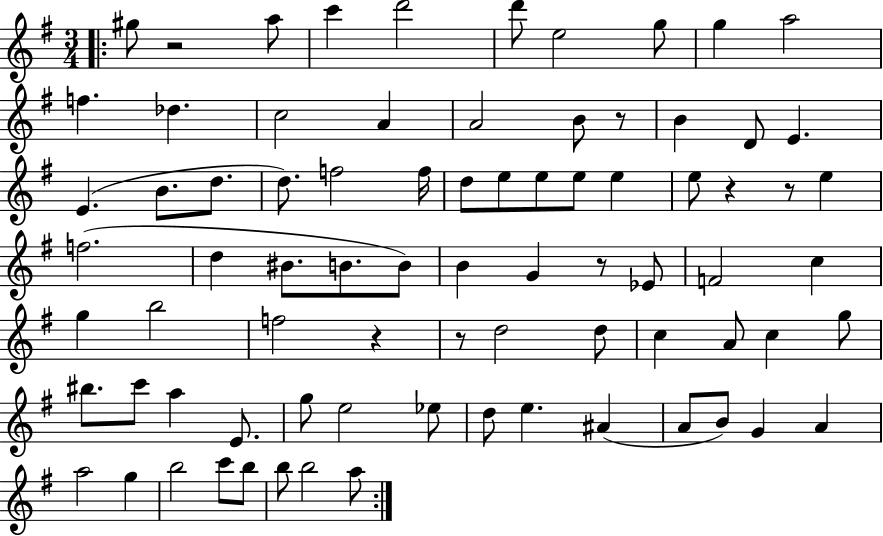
{
  \clef treble
  \numericTimeSignature
  \time 3/4
  \key g \major
  \repeat volta 2 { \bar ".|:" gis''8 r2 a''8 | c'''4 d'''2 | d'''8 e''2 g''8 | g''4 a''2 | \break f''4. des''4. | c''2 a'4 | a'2 b'8 r8 | b'4 d'8 e'4. | \break e'4.( b'8. d''8. | d''8.) f''2 f''16 | d''8 e''8 e''8 e''8 e''4 | e''8 r4 r8 e''4 | \break f''2.( | d''4 bis'8. b'8. b'8) | b'4 g'4 r8 ees'8 | f'2 c''4 | \break g''4 b''2 | f''2 r4 | r8 d''2 d''8 | c''4 a'8 c''4 g''8 | \break bis''8. c'''8 a''4 e'8. | g''8 e''2 ees''8 | d''8 e''4. ais'4( | a'8 b'8) g'4 a'4 | \break a''2 g''4 | b''2 c'''8 b''8 | b''8 b''2 a''8 | }
}